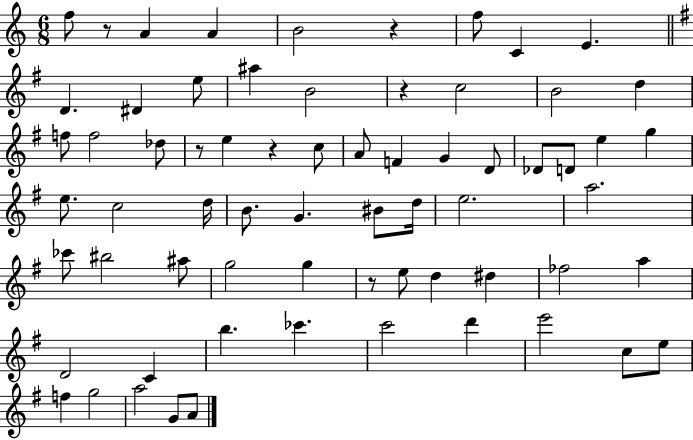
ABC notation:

X:1
T:
M:6/8
L:1/8
K:C
f z A2 A2 | B4 z2 | f C2 E3 ||
K:G
D3 ^D2 e | ^a2 B4 | z2 c4 | B4 d2 |
=f =f4 _d | z e2 z2 c | A =F2 G2 D | _D =D e2 g2 |
e3/2 c4 d/2 | B3/2 G3 ^B d/2 | e6 | a6 |
_c' ^b4 ^a | g4 g2 | z e d2 ^d2 | _f4 a2 |
D4 C2 | b3 _c'3 | c'4 d'2 | e'4 c e |
=f2 g4 | a4 G A |]